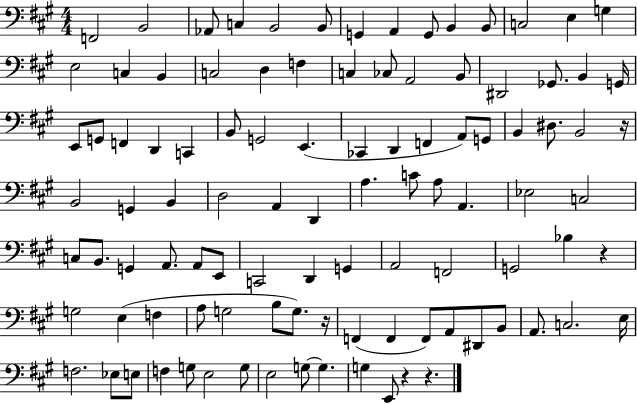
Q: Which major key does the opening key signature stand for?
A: A major